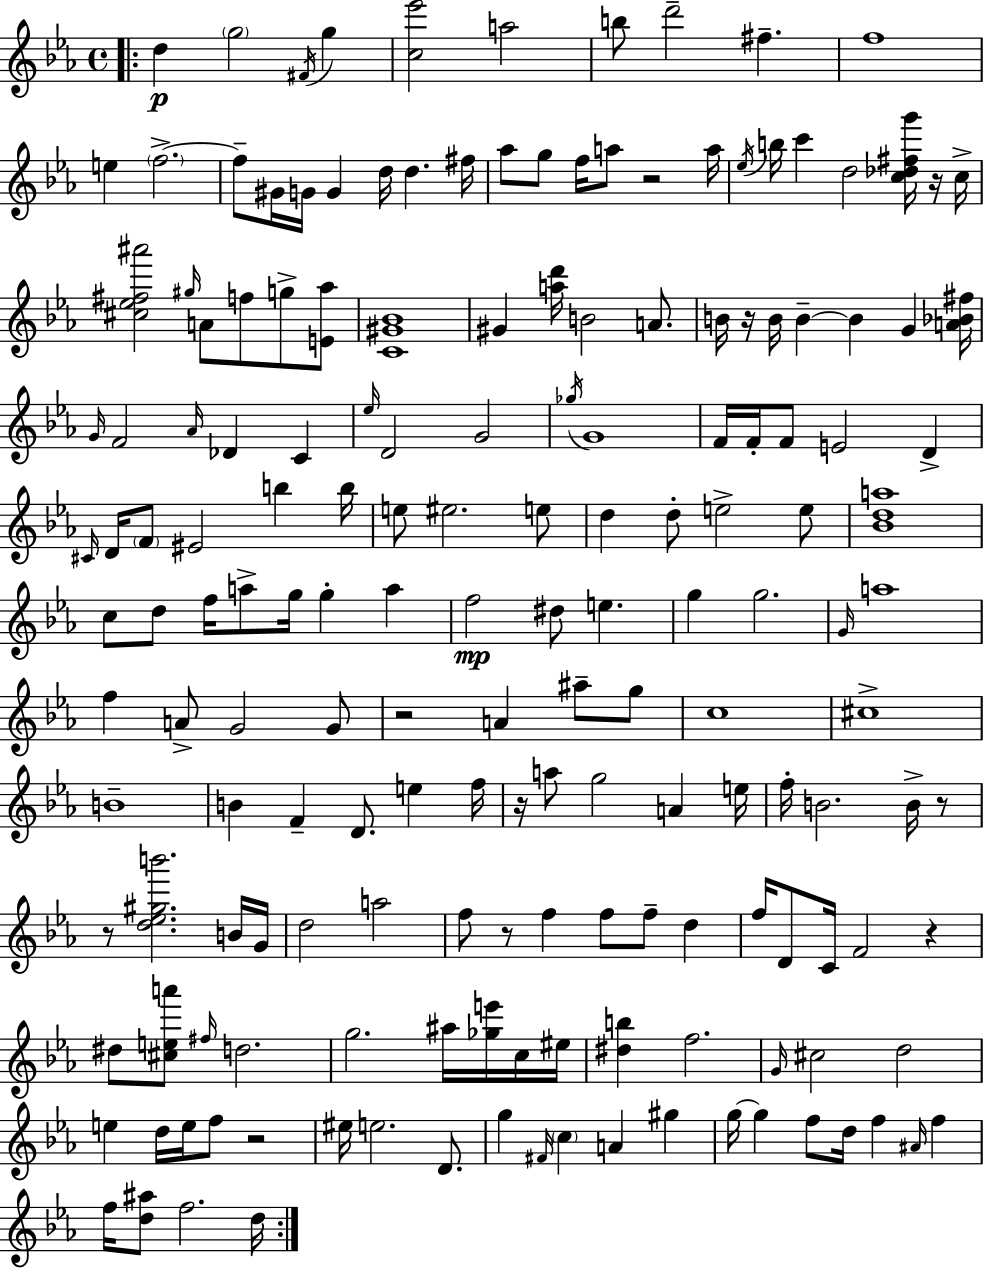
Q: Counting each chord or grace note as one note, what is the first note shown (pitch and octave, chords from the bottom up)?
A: D5